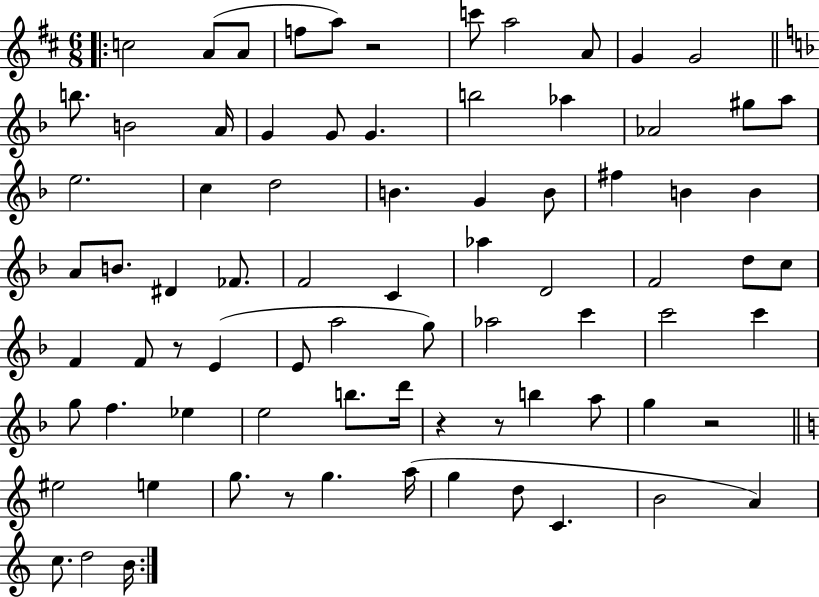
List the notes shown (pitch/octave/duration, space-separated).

C5/h A4/e A4/e F5/e A5/e R/h C6/e A5/h A4/e G4/q G4/h B5/e. B4/h A4/s G4/q G4/e G4/q. B5/h Ab5/q Ab4/h G#5/e A5/e E5/h. C5/q D5/h B4/q. G4/q B4/e F#5/q B4/q B4/q A4/e B4/e. D#4/q Fb4/e. F4/h C4/q Ab5/q D4/h F4/h D5/e C5/e F4/q F4/e R/e E4/q E4/e A5/h G5/e Ab5/h C6/q C6/h C6/q G5/e F5/q. Eb5/q E5/h B5/e. D6/s R/q R/e B5/q A5/e G5/q R/h E#5/h E5/q G5/e. R/e G5/q. A5/s G5/q D5/e C4/q. B4/h A4/q C5/e. D5/h B4/s